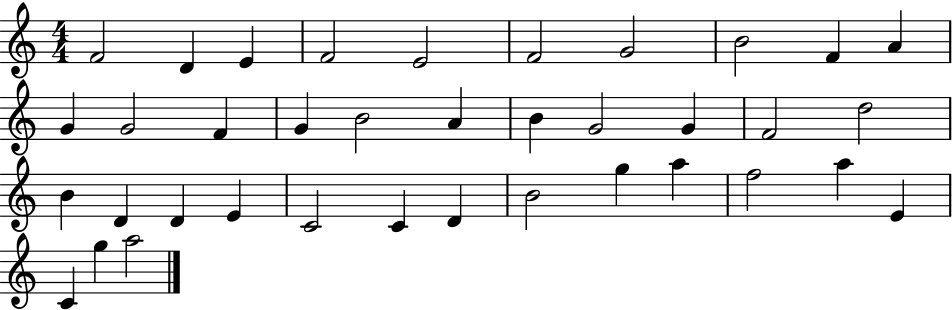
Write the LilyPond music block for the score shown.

{
  \clef treble
  \numericTimeSignature
  \time 4/4
  \key c \major
  f'2 d'4 e'4 | f'2 e'2 | f'2 g'2 | b'2 f'4 a'4 | \break g'4 g'2 f'4 | g'4 b'2 a'4 | b'4 g'2 g'4 | f'2 d''2 | \break b'4 d'4 d'4 e'4 | c'2 c'4 d'4 | b'2 g''4 a''4 | f''2 a''4 e'4 | \break c'4 g''4 a''2 | \bar "|."
}